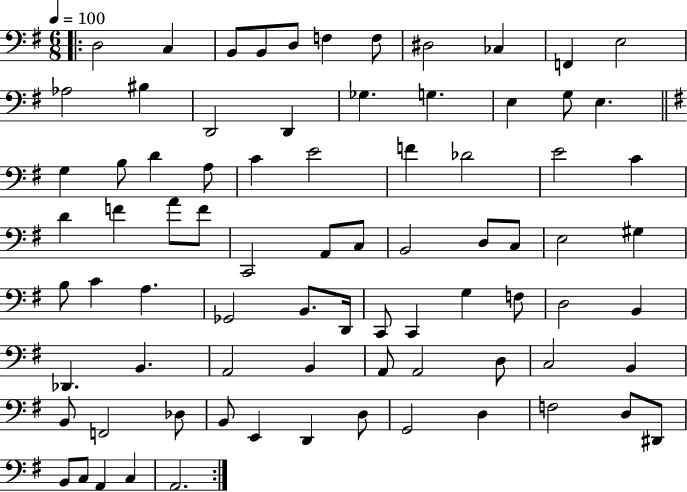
D3/h C3/q B2/e B2/e D3/e F3/q F3/e D#3/h Cb3/q F2/q E3/h Ab3/h B#3/q D2/h D2/q Gb3/q. G3/q. E3/q G3/e E3/q. G3/q B3/e D4/q A3/e C4/q E4/h F4/q Db4/h E4/h C4/q D4/q F4/q A4/e F4/e C2/h A2/e C3/e B2/h D3/e C3/e E3/h G#3/q B3/e C4/q A3/q. Gb2/h B2/e. D2/s C2/e C2/q G3/q F3/e D3/h B2/q Db2/q. B2/q. A2/h B2/q A2/e A2/h D3/e C3/h B2/q B2/e F2/h Db3/e B2/e E2/q D2/q D3/e G2/h D3/q F3/h D3/e D#2/e B2/e C3/e A2/q C3/q A2/h.